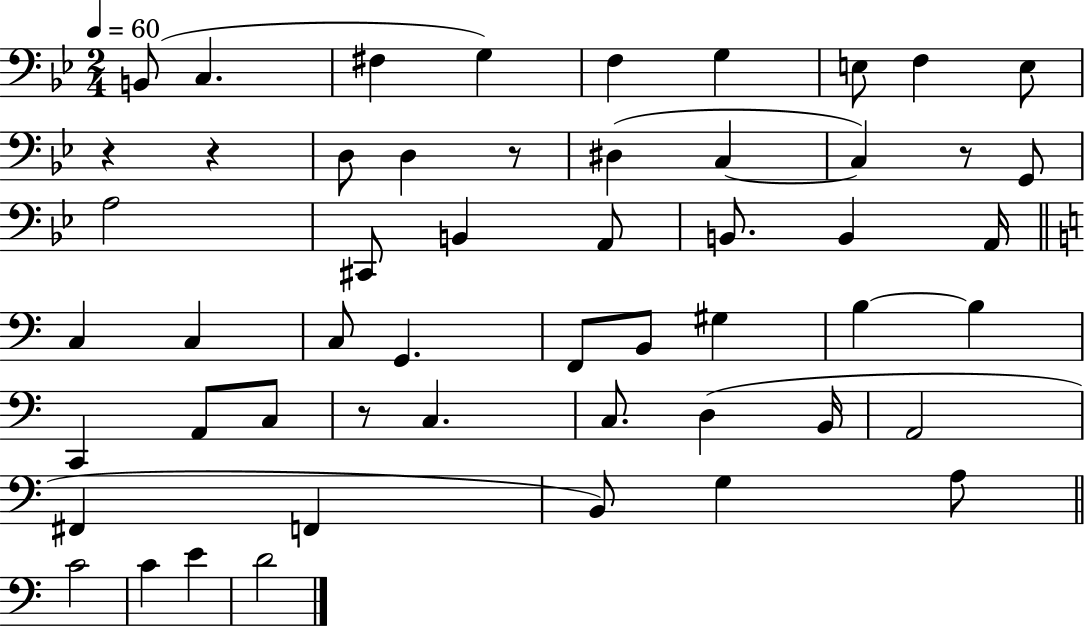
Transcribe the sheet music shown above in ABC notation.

X:1
T:
M:2/4
L:1/8
Q:1/4=60
K:Bb clef=bass
(=B,, C,3 | ^F,2 G,2) | F,2 G,2 | =E, F,2 =E, |
z2 z2 | D, D,2 z | (^D,2 C,2- | C,2) z G,, |
A,4 | ^C,, =B,,2 A,, | =B,,3/2 =B,,2 A,,/2 ||
K:Am clef=bass
C,2 C,2 | C, G,,3 | F,, B,, ^G,2 | B,2- B,2 |
C,,2 A,, C, | z C,3 | C,3/2 (D,2 B,,/2 | A,,4 |
^F,,2 =F,,2 | B,,) G,2 A, ||
K:Am clef=bass
C4 | C2 E2 | D4 |]